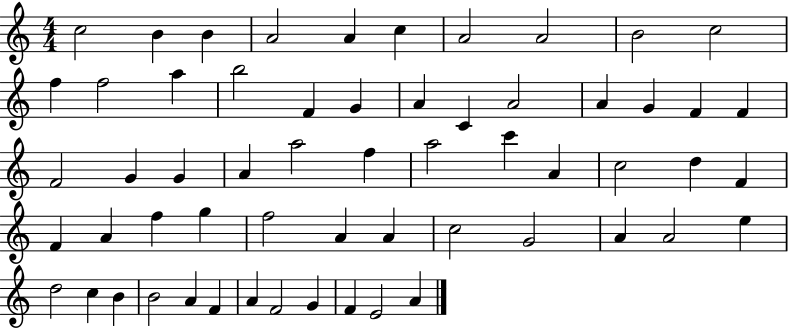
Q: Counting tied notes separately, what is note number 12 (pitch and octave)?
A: F5